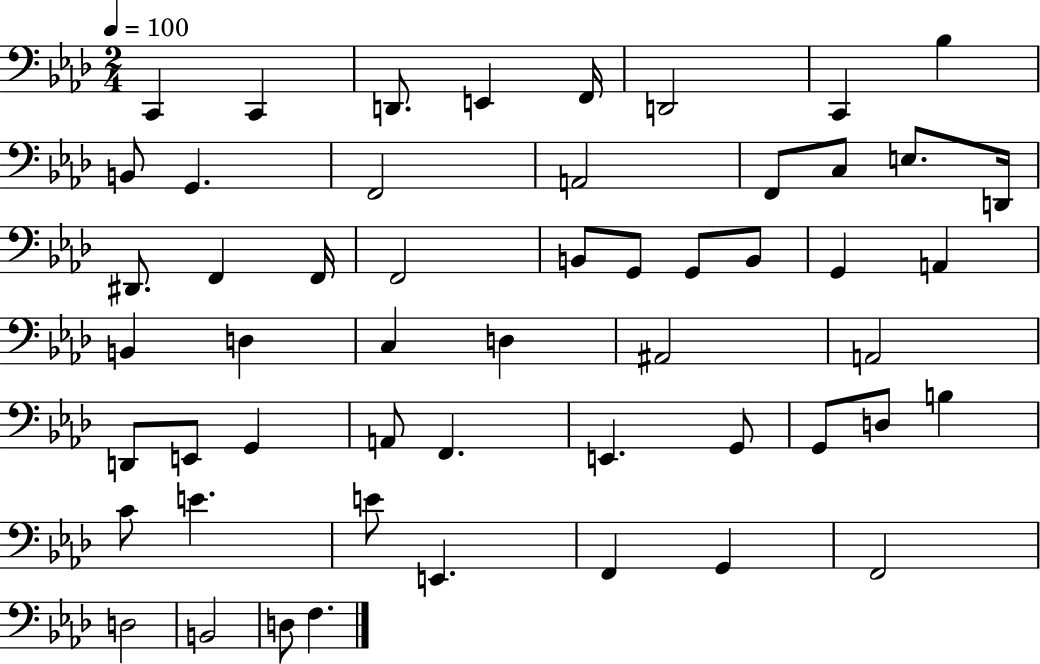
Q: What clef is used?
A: bass